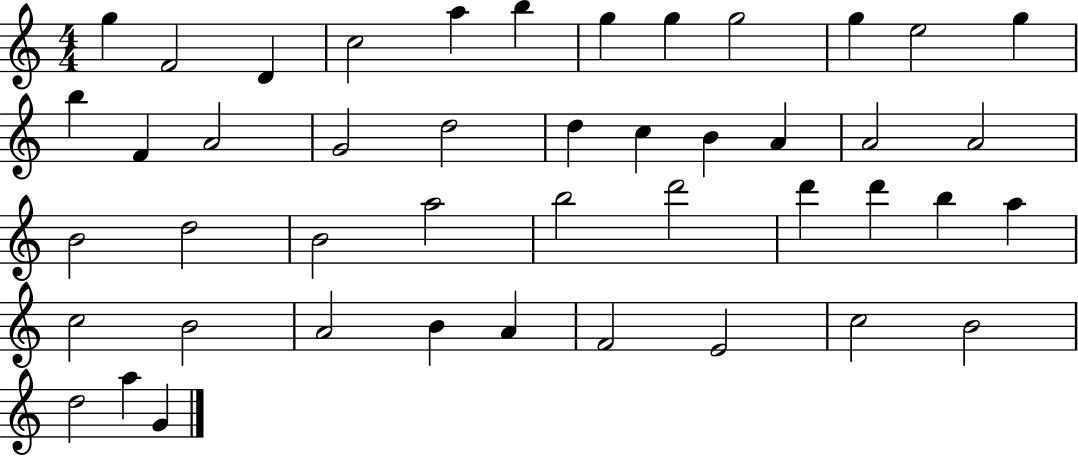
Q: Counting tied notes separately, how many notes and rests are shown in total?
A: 45